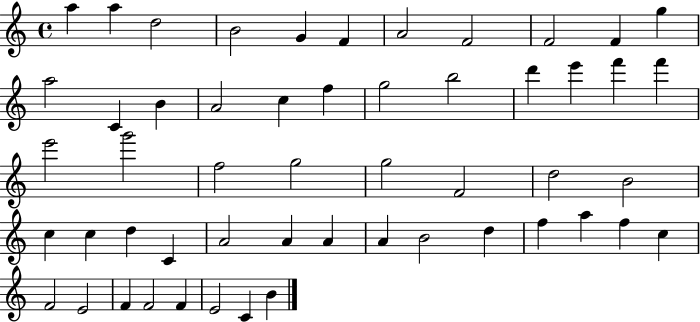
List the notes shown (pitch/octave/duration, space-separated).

A5/q A5/q D5/h B4/h G4/q F4/q A4/h F4/h F4/h F4/q G5/q A5/h C4/q B4/q A4/h C5/q F5/q G5/h B5/h D6/q E6/q F6/q F6/q E6/h G6/h F5/h G5/h G5/h F4/h D5/h B4/h C5/q C5/q D5/q C4/q A4/h A4/q A4/q A4/q B4/h D5/q F5/q A5/q F5/q C5/q F4/h E4/h F4/q F4/h F4/q E4/h C4/q B4/q